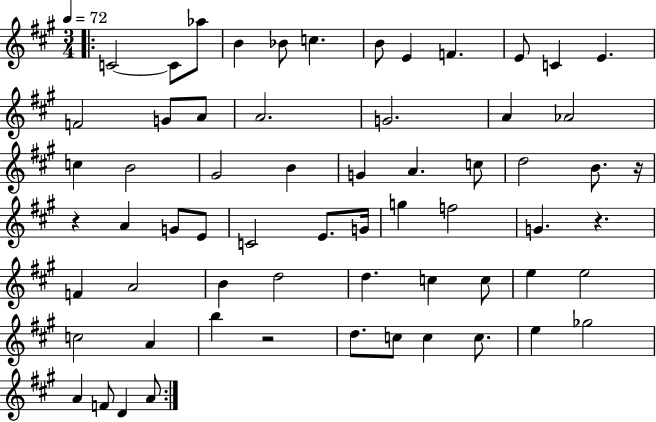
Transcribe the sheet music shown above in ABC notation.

X:1
T:
M:3/4
L:1/8
Q:1/4=72
K:A
|: =C4- =C _a | B2 _B =c3 | B E2 =F3 | E =C2 E3 |
=F4 =G A | A6 | =G6 | A2 _A4 |
=c2 B4 | G4 B2 | =G2 A3 =c | d4 B3/2 z/2 |
z2 A2 =G E | =C4 E3/2 =G/2 | =g2 =f4 | =G3 z3 |
=F2 A4 | B2 d4 | d3 =c2 =c | e2 e4 |
=c4 A2 | b2 z4 | d3/2 =c =c2 =c3/2 | e2 _g4 |
A2 =F D2 A :|